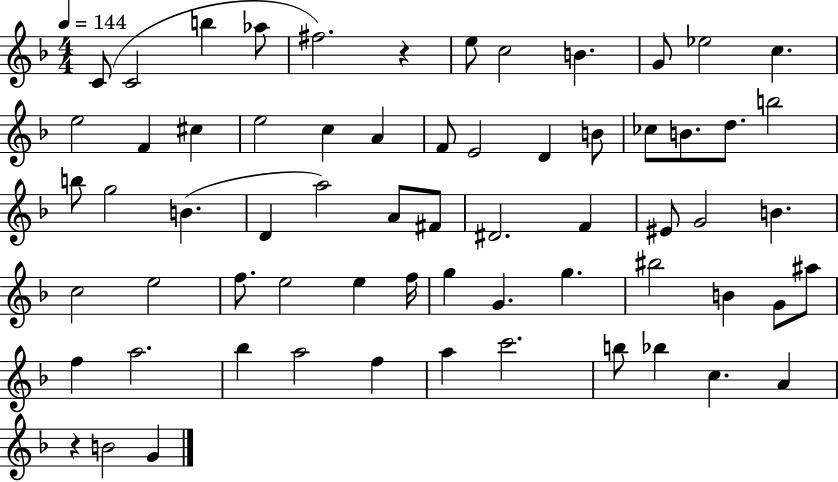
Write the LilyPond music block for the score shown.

{
  \clef treble
  \numericTimeSignature
  \time 4/4
  \key f \major
  \tempo 4 = 144
  c'8( c'2 b''4 aes''8 | fis''2.) r4 | e''8 c''2 b'4. | g'8 ees''2 c''4. | \break e''2 f'4 cis''4 | e''2 c''4 a'4 | f'8 e'2 d'4 b'8 | ces''8 b'8. d''8. b''2 | \break b''8 g''2 b'4.( | d'4 a''2) a'8 fis'8 | dis'2. f'4 | eis'8 g'2 b'4. | \break c''2 e''2 | f''8. e''2 e''4 f''16 | g''4 g'4. g''4. | bis''2 b'4 g'8 ais''8 | \break f''4 a''2. | bes''4 a''2 f''4 | a''4 c'''2. | b''8 bes''4 c''4. a'4 | \break r4 b'2 g'4 | \bar "|."
}